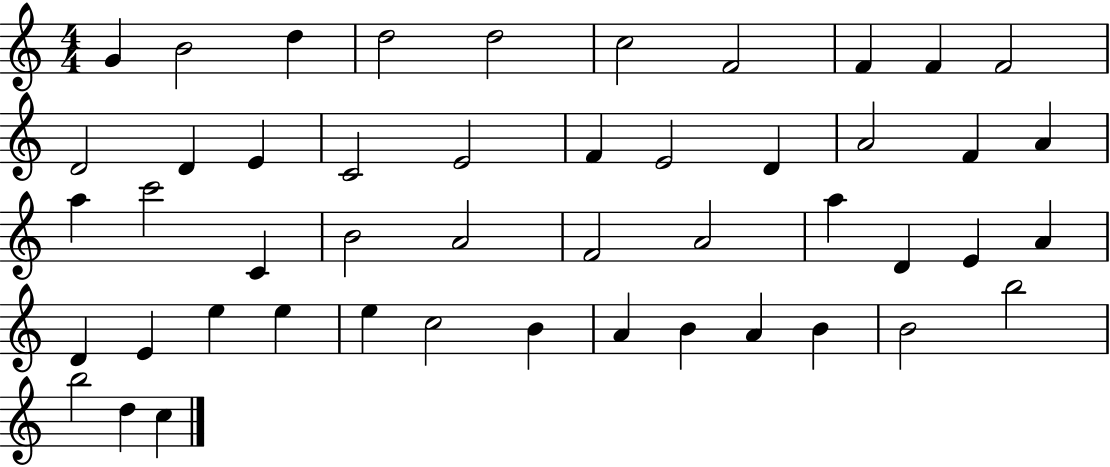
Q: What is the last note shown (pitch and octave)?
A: C5